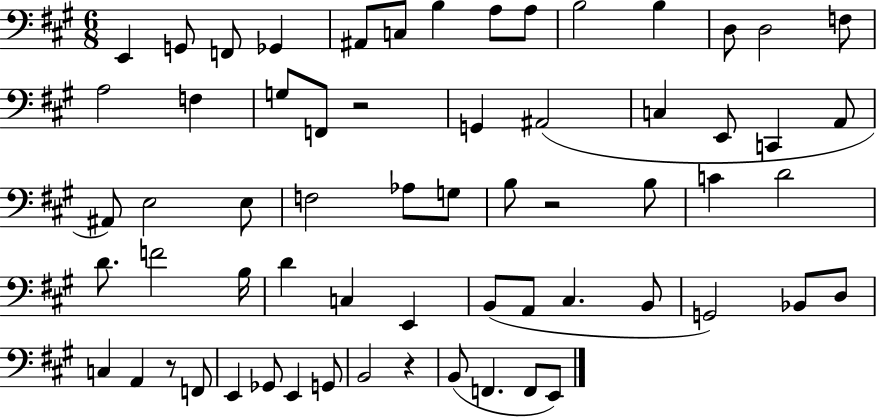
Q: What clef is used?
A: bass